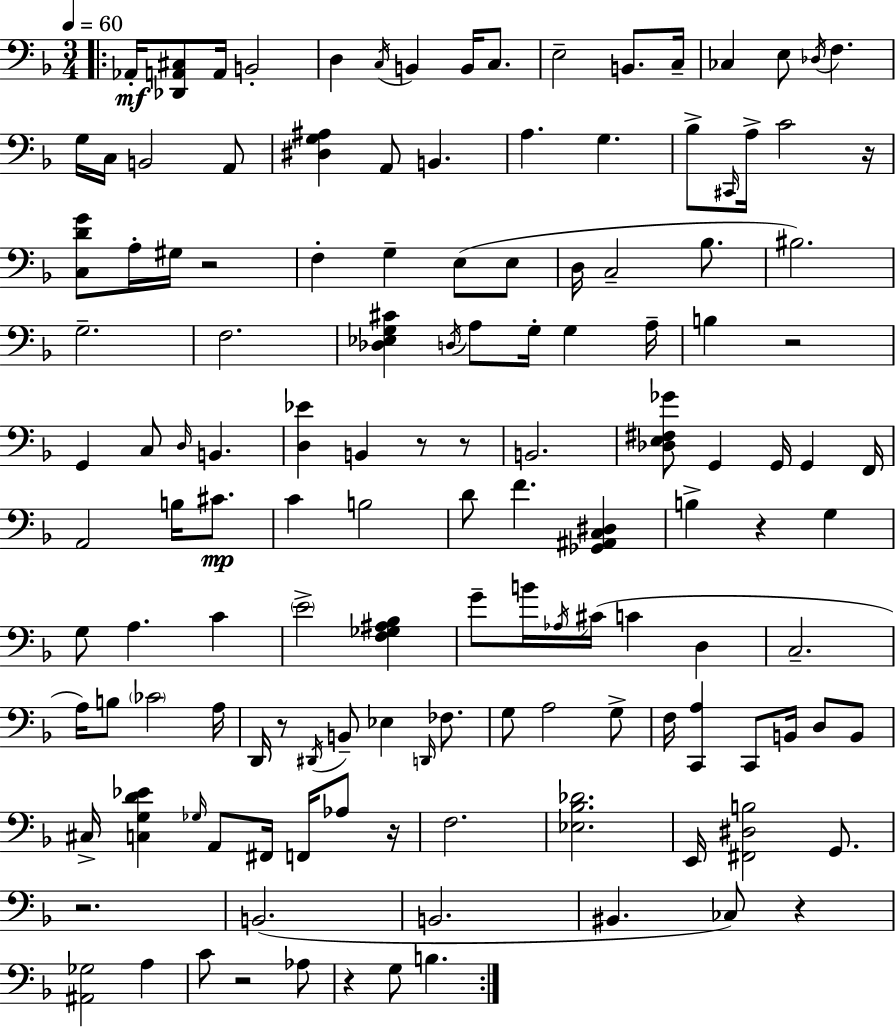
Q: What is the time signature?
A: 3/4